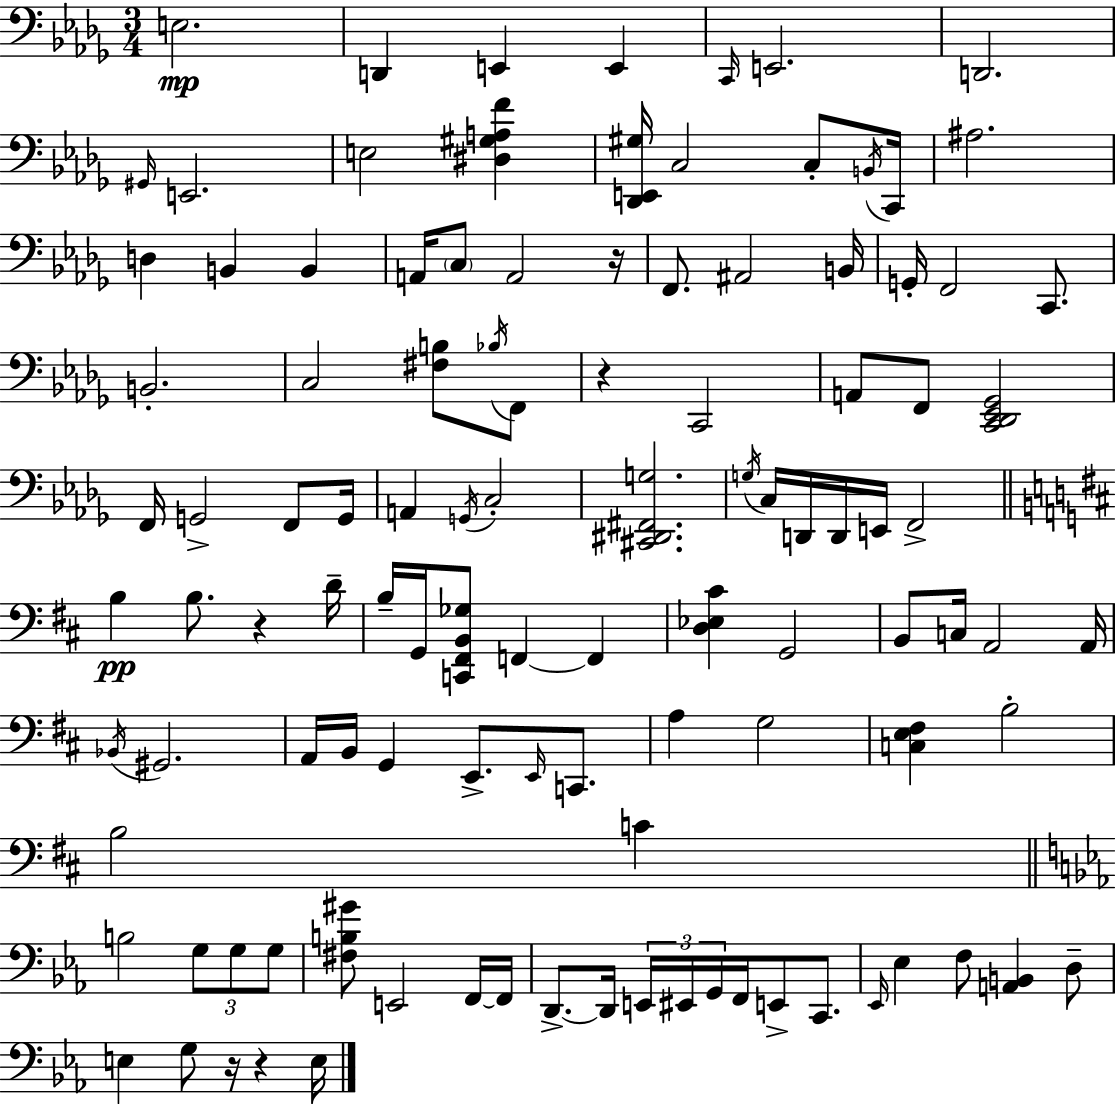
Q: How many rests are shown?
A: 5